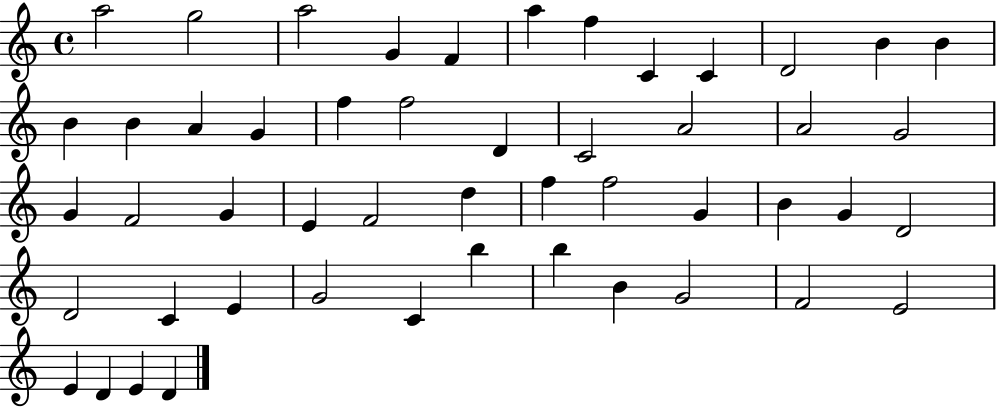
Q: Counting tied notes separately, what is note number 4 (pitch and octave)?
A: G4